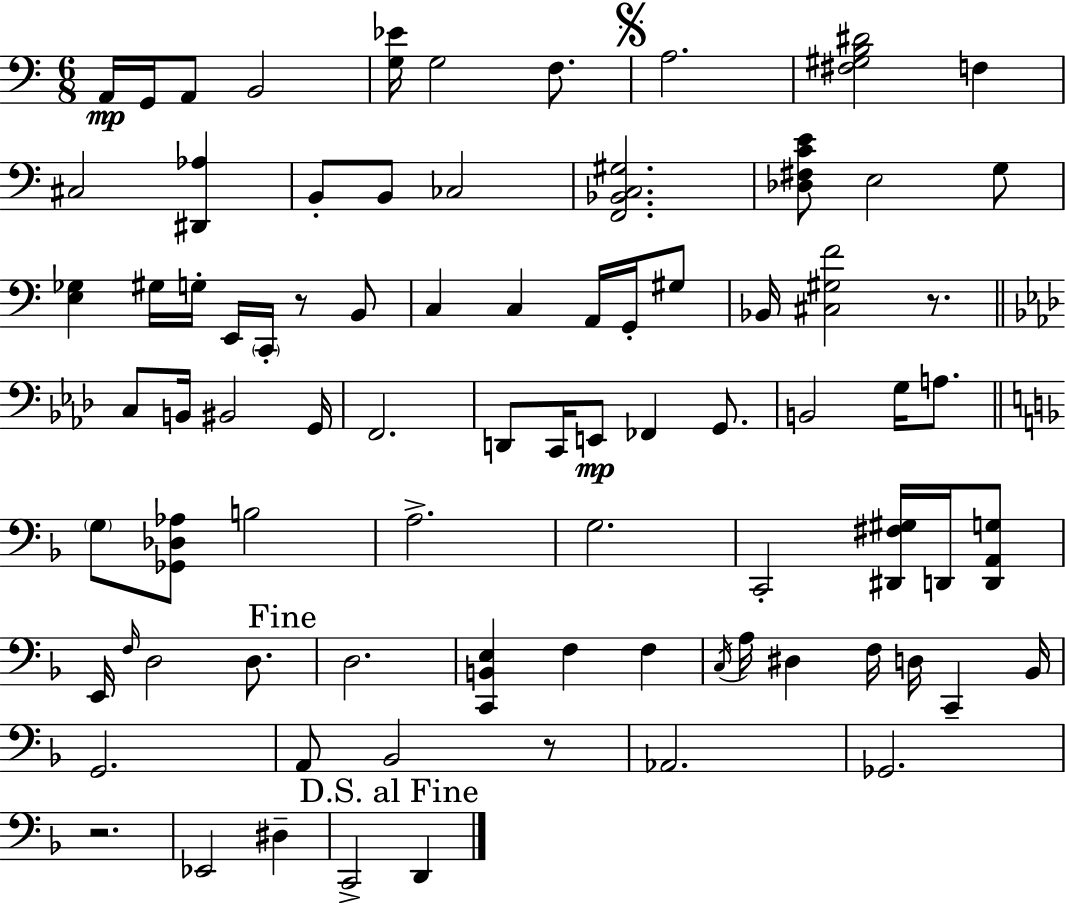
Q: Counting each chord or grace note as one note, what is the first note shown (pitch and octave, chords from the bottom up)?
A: A2